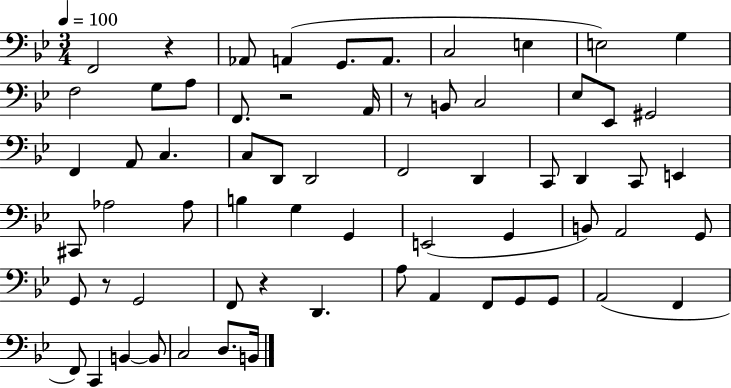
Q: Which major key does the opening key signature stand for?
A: Bb major